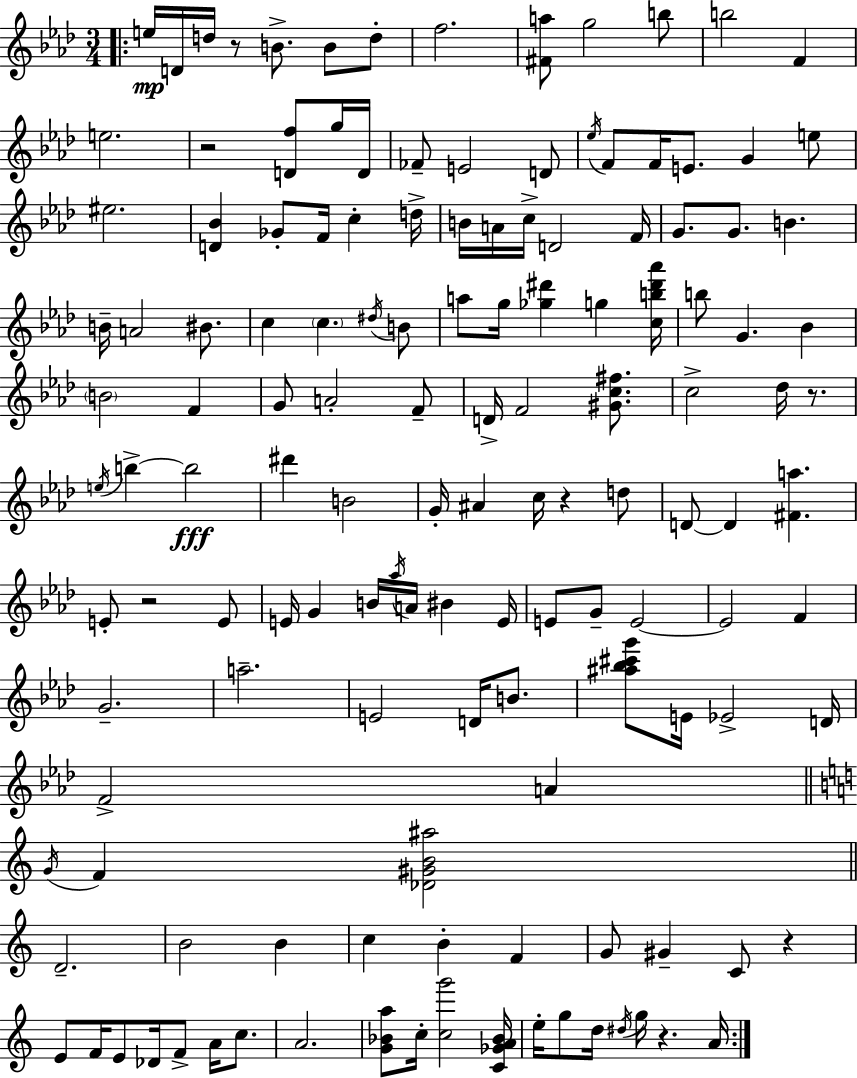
X:1
T:
M:3/4
L:1/8
K:Ab
|: !mp!=e/2 =D/2 =d/2 z !accent!=B3/2 =B .=d | f6 | [^F=a] g4 =b | =b4 F2 |
=e6 | z4 [=Df] g/2 =D/2 | !tenuto!_F =E4 =D | {/e/2} F F/2 =E3/2 G2 =e |
^e6 | [=DB]2 ._G F/2 .c2 !accent!=d/2 | =B/2 =A/2 !accent!c/2 =D4 F/2 | G3/2 G3/2 =B3 |
!tenuto!=B/2 =A4 ^B3/2 | c2 c3 {/^d/2} =B | =a g/2 [_g^d']2 =g2 [c=b^d'_a']/2 | =b G3 _B2 |
=B4 F2 | G .=A4 !tenuto!F | !accent!=D/2 F4 [^Gc^f]3/2 | !accent!c4 d/2 z3/2 |
{/=e/2} !accent!=b2- !fff!=b4 | ^d'2 =B4 | .G/2 ^A2 c/2 z2 =d | =D- =D2 [^F=a]3 |
.=E z4 =E | =E/2 G2 =B/2 {/a/2} =A/2 ^B2 =E/2 | =E !tenuto!G =E4- | =E4 F2 |
!tenuto!G6 | !tenuto!=a6 | =E4 =D/2 =B3/2 | [^ab^c'g'] =E/2 !accent!_E4 =D/2 |
!accent!F4 =A2 ||
K:Am
{/G/2} F2 [_D^GB^a]4 ||
K:C
!tenuto!D6 | B4 B2 | c2 .B2 F2 | G !tenuto!^G2 C z2 |
E F/2 E _D/2 !accent!F A/2 c3/2 | A6 | [G_Ba] .c/2 [cg']4 [C_GA_B]/2 | .e/2 g d/2 {/^d/2} g/2 z3 A/2 :|